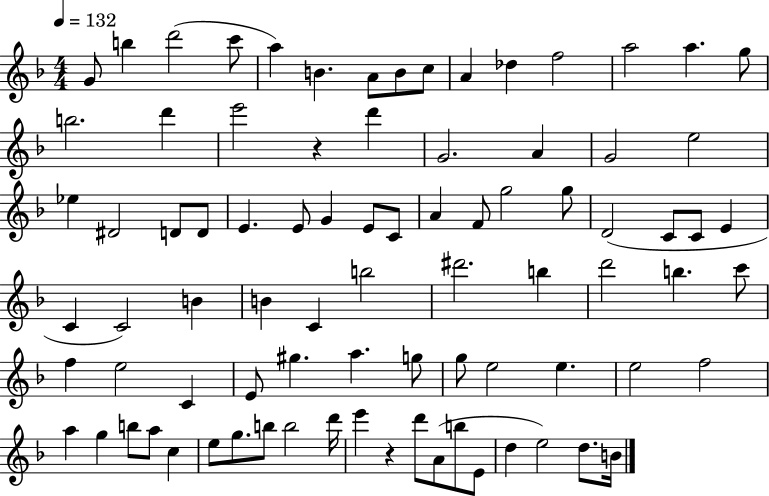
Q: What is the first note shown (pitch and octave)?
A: G4